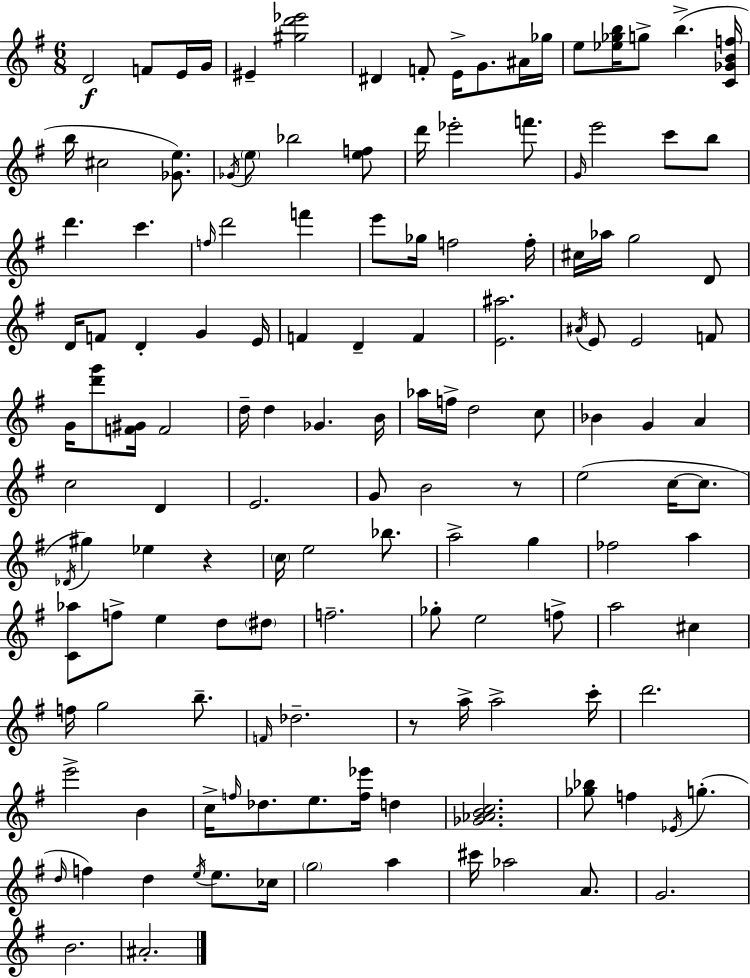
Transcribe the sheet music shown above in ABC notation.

X:1
T:
M:6/8
L:1/8
K:Em
!f!D4 =F E/2 G/2 | !tenuto!^E2 [^gd'_e']4 | ^D2 .=F !accent!E/2 G3/2 ^A/2 _g/2 | e [_e_gb]/2 !accent!=g (!accent!b3 [C_GB=f]/2 |
b/2 ^c4 [_Ge]3/2) | {/_G/2} e _b4 [e=f] | d'/2 ._e'4 =f'3/2 | {G/2} e'4 c' b |
d'3 c'3 | {=f/2} d'4 =f'2 | e' _g/2 =f4 .=f/2 | ^c/2 _a/2 g4 D |
D/2 =F .D2 G2 E/2 | =F2 !tenuto!D2 =F2 | [E^a]6 | {/^A/2} E E4 =F |
G/2 [d'g'] [=F^G]/2 =F4 | !tenuto!d/2 d2 _G3 B/2 | _a/2 !accent!=f/2 d4 c | _B2 G2 A2 |
c4 D2 | E6 | G B4 z | (e4 c/2- c3/2 |
{/_D/2} ^g2) _e2 z2 | c/2 e4 _b3/2 | !accent!a4 g2 | _f4 a2 |
[C_a] !accent!=f e2 d ^d | !tenuto!=f6 | ._g e4 !accent!=f | a4 ^c2 |
=f/2 g4 !tenuto!b3/2 | {=F/2} !tenuto!_d6 | z !accent!a/2 !accent!a4 .c'/2 | d'6 |
!accent!e'4 B2 | !accent!c/2 {=f/2} _d3/2 e3/2 [=f_e']/2 =d2 | [_G_ABc]6 | [_g_b] =f2 {/_E/2} (.=g3 |
{d/2} =f2) d2 {/e/2} e3/2 _c/2 | g4 a2 | ^c'/2 _a4 =A3/2 | G6 |
B6 | .^A6 |]